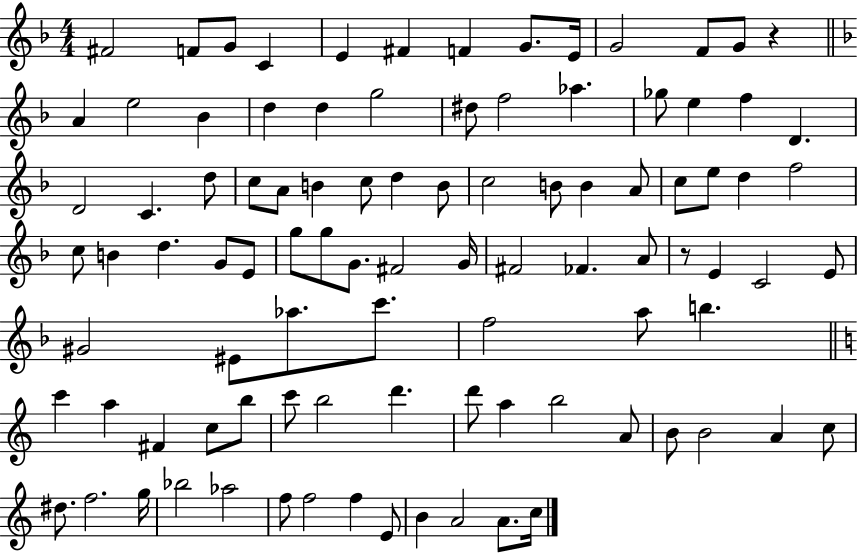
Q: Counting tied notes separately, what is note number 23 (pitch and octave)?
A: E5